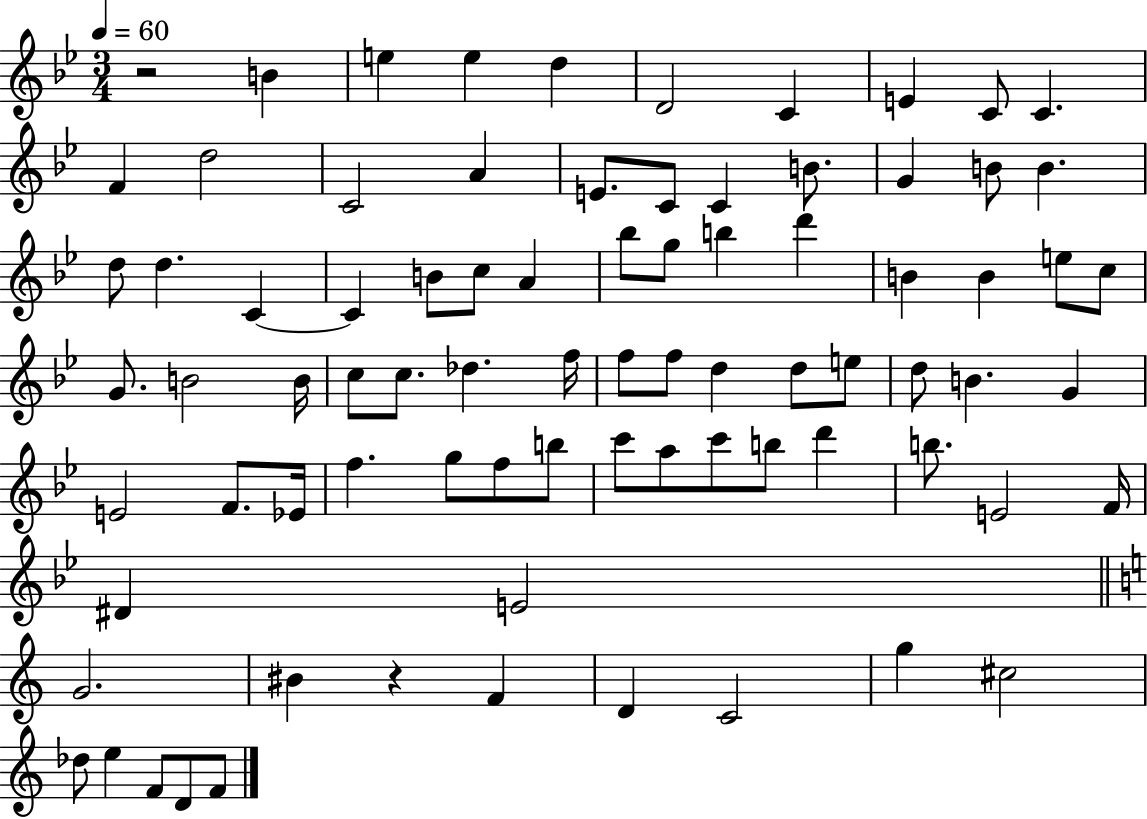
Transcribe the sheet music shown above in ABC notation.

X:1
T:
M:3/4
L:1/8
Q:1/4=60
K:Bb
z4 =B2 | =e2 =e2 d2 | D4 C2 | =E2 C C3 |
F2 d4 | C4 A2 | =E3/2 C C2 =B3/2 | G2 =B =B3 |
d d3 C2- | C2 =B c A2 | b g =b2 d'2 | =B2 =B2 =e c |
G3/2 =B4 =B/2 | c c3/2 _d3 f/2 | f f d2 d =e | d =B3 G2 |
=E4 F3/2 _E/2 | f3 g f =b | c' a c' =b d'2 | =b3/2 =E4 F/2 |
^D2 =E4 ||
K:C
G6 | ^B2 z2 F2 | D2 C4 | g2 ^c4 |
_d e2 F =D F |]